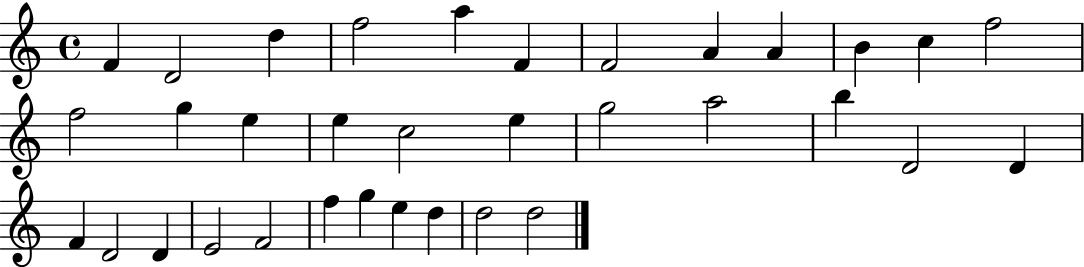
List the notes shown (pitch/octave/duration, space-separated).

F4/q D4/h D5/q F5/h A5/q F4/q F4/h A4/q A4/q B4/q C5/q F5/h F5/h G5/q E5/q E5/q C5/h E5/q G5/h A5/h B5/q D4/h D4/q F4/q D4/h D4/q E4/h F4/h F5/q G5/q E5/q D5/q D5/h D5/h